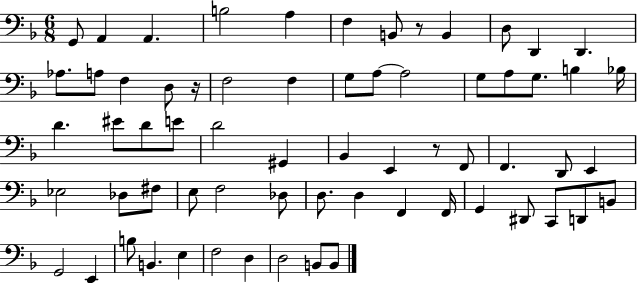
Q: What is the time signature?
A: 6/8